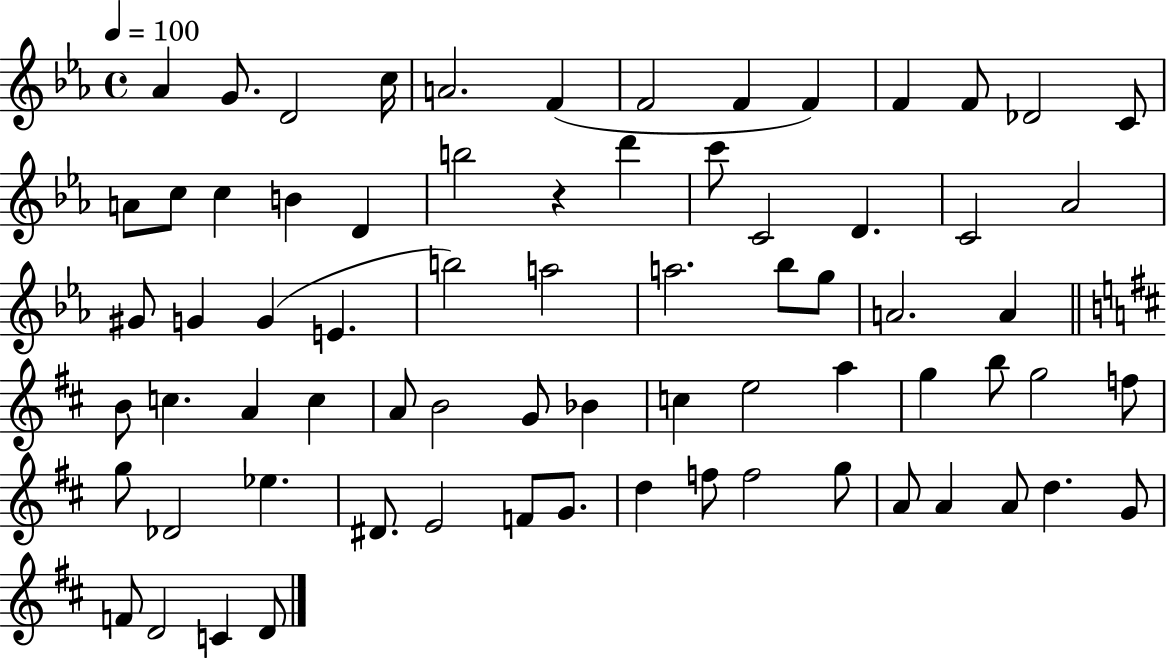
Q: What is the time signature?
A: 4/4